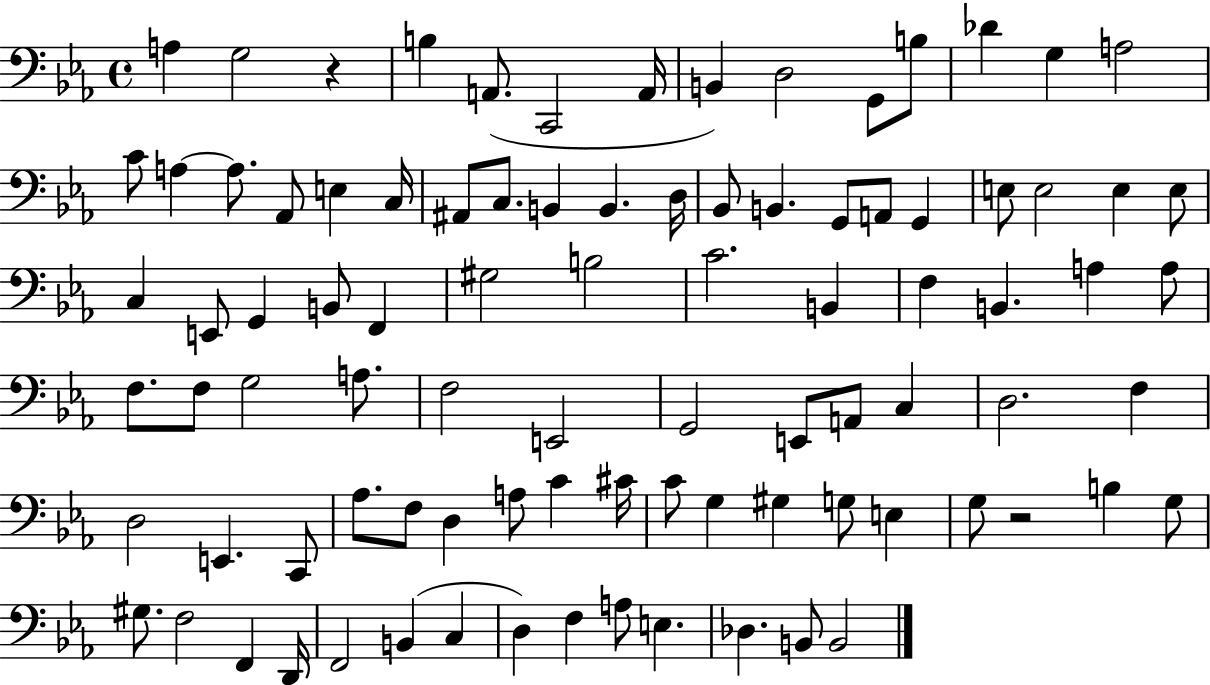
A3/q G3/h R/q B3/q A2/e. C2/h A2/s B2/q D3/h G2/e B3/e Db4/q G3/q A3/h C4/e A3/q A3/e. Ab2/e E3/q C3/s A#2/e C3/e. B2/q B2/q. D3/s Bb2/e B2/q. G2/e A2/e G2/q E3/e E3/h E3/q E3/e C3/q E2/e G2/q B2/e F2/q G#3/h B3/h C4/h. B2/q F3/q B2/q. A3/q A3/e F3/e. F3/e G3/h A3/e. F3/h E2/h G2/h E2/e A2/e C3/q D3/h. F3/q D3/h E2/q. C2/e Ab3/e. F3/e D3/q A3/e C4/q C#4/s C4/e G3/q G#3/q G3/e E3/q G3/e R/h B3/q G3/e G#3/e. F3/h F2/q D2/s F2/h B2/q C3/q D3/q F3/q A3/e E3/q. Db3/q. B2/e B2/h